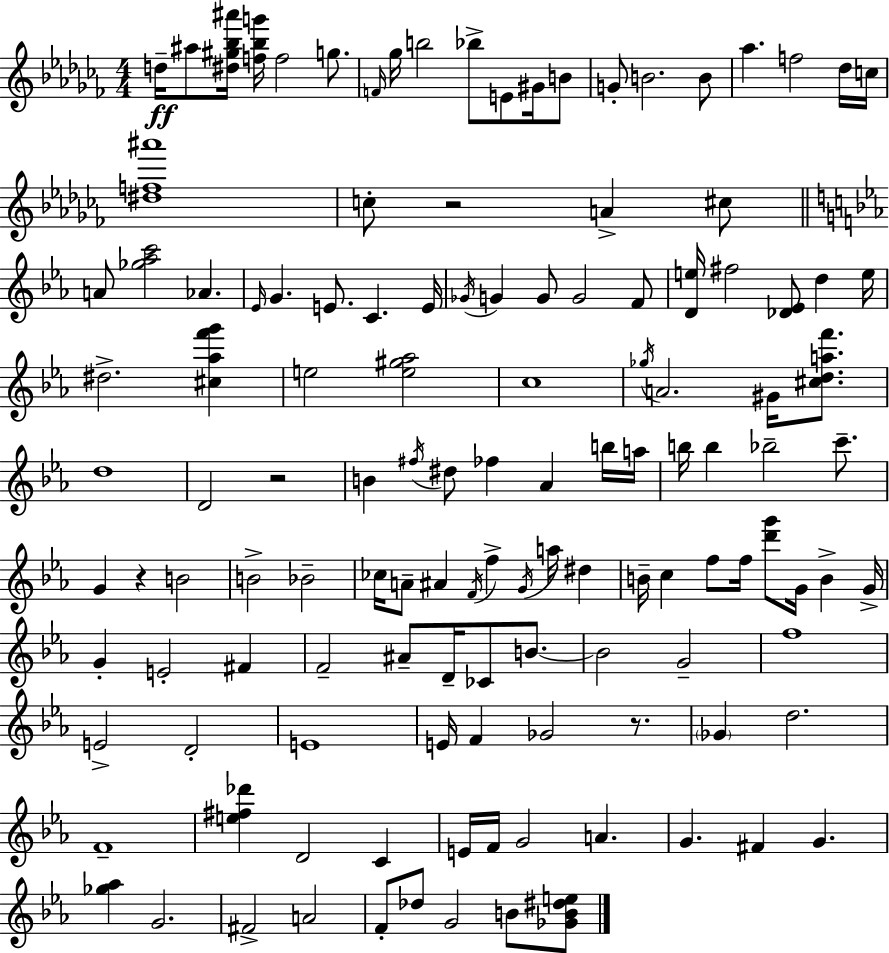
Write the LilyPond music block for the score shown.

{
  \clef treble
  \numericTimeSignature
  \time 4/4
  \key aes \minor
  d''16--\ff ais''8 <dis'' gis'' bes'' ais'''>16 <f'' bes'' g'''>16 f''2 g''8. | \grace { f'16 } ges''16 b''2 bes''8-> e'8 gis'16 b'8 | g'8-. b'2. b'8 | aes''4. f''2 des''16 c''16 | \break <dis'' f'' ais'''>1 | c''8-. r2 a'4-> cis''8 | \bar "||" \break \key ees \major a'8 <ges'' aes'' c'''>2 aes'4. | \grace { ees'16 } g'4. e'8. c'4. e'16 | \acciaccatura { ges'16 } g'4 g'8 g'2 f'8 | <d' e''>16 fis''2 <des' ees'>8 d''4 e''16 | \break dis''2.-> <cis'' aes'' f''' g'''>4 | e''2 <e'' gis'' aes''>2 | c''1 | \acciaccatura { ges''16 } a'2. gis'16 <cis'' d'' a'' f'''>8. | \break d''1 | d'2 r2 | b'4 \acciaccatura { fis''16 } dis''8 fes''4 aes'4 b''16 a''16 | b''16 b''4 bes''2-- c'''8.-- | \break g'4 r4 b'2 | b'2-> bes'2-- | ces''16 a'8-- ais'4 \acciaccatura { f'16 } f''4-> \acciaccatura { g'16 } a''16 dis''4 | b'16-- c''4 f''8 f''16 <d''' g'''>8 g'16 b'4-> g'16-> | \break g'4-. e'2-. fis'4 | f'2-- ais'8-- d'16-- ces'8 b'8.~ | b'2 g'2-- | f''1 | \break e'2-> d'2-. | e'1 | e'16 f'4 ges'2 r8. | \parenthesize ges'4 d''2. | \break f'1-- | <e'' fis'' des'''>4 d'2 c'4 | e'16 f'16 g'2 a'4. | g'4. fis'4 g'4. | \break <ges'' aes''>4 g'2. | fis'2-> a'2 | f'8-. des''8 g'2 b'8 <ges' b' dis'' e''>8 | \bar "|."
}